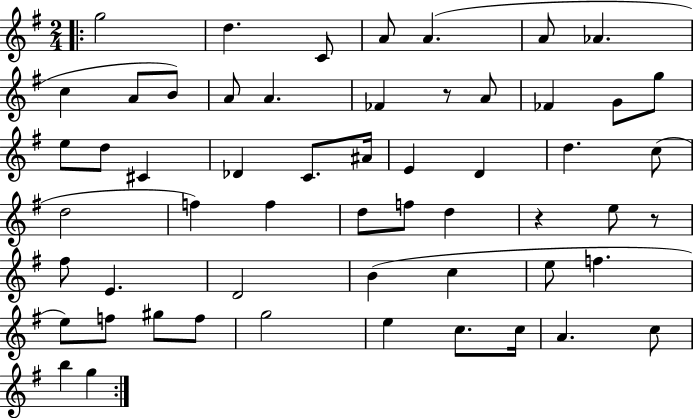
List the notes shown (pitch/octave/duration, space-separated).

G5/h D5/q. C4/e A4/e A4/q. A4/e Ab4/q. C5/q A4/e B4/e A4/e A4/q. Fb4/q R/e A4/e Fb4/q G4/e G5/e E5/e D5/e C#4/q Db4/q C4/e. A#4/s E4/q D4/q D5/q. C5/e D5/h F5/q F5/q D5/e F5/e D5/q R/q E5/e R/e F#5/e E4/q. D4/h B4/q C5/q E5/e F5/q. E5/e F5/e G#5/e F5/e G5/h E5/q C5/e. C5/s A4/q. C5/e B5/q G5/q